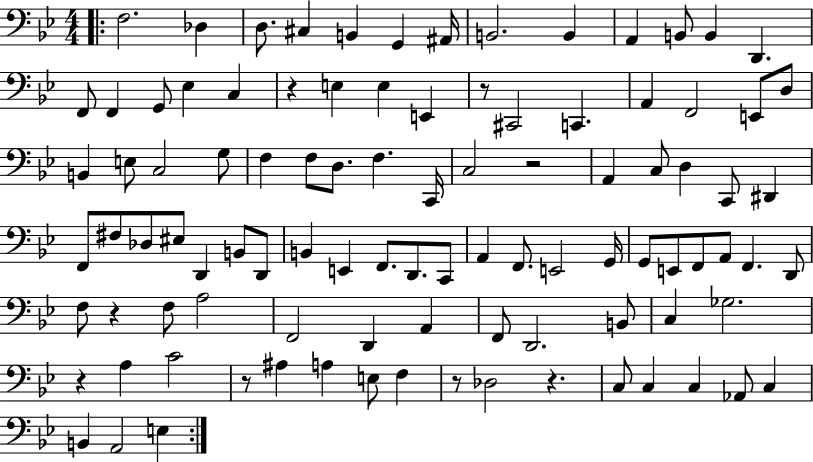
F3/h. Db3/q D3/e. C#3/q B2/q G2/q A#2/s B2/h. B2/q A2/q B2/e B2/q D2/q. F2/e F2/q G2/e Eb3/q C3/q R/q E3/q E3/q E2/q R/e C#2/h C2/q. A2/q F2/h E2/e D3/e B2/q E3/e C3/h G3/e F3/q F3/e D3/e. F3/q. C2/s C3/h R/h A2/q C3/e D3/q C2/e D#2/q F2/e F#3/e Db3/e E#3/e D2/q B2/e D2/e B2/q E2/q F2/e. D2/e. C2/e A2/q F2/e. E2/h G2/s G2/e E2/e F2/e A2/e F2/q. D2/e F3/e R/q F3/e A3/h F2/h D2/q A2/q F2/e D2/h. B2/e C3/q Gb3/h. R/q A3/q C4/h R/e A#3/q A3/q E3/e F3/q R/e Db3/h R/q. C3/e C3/q C3/q Ab2/e C3/q B2/q A2/h E3/q